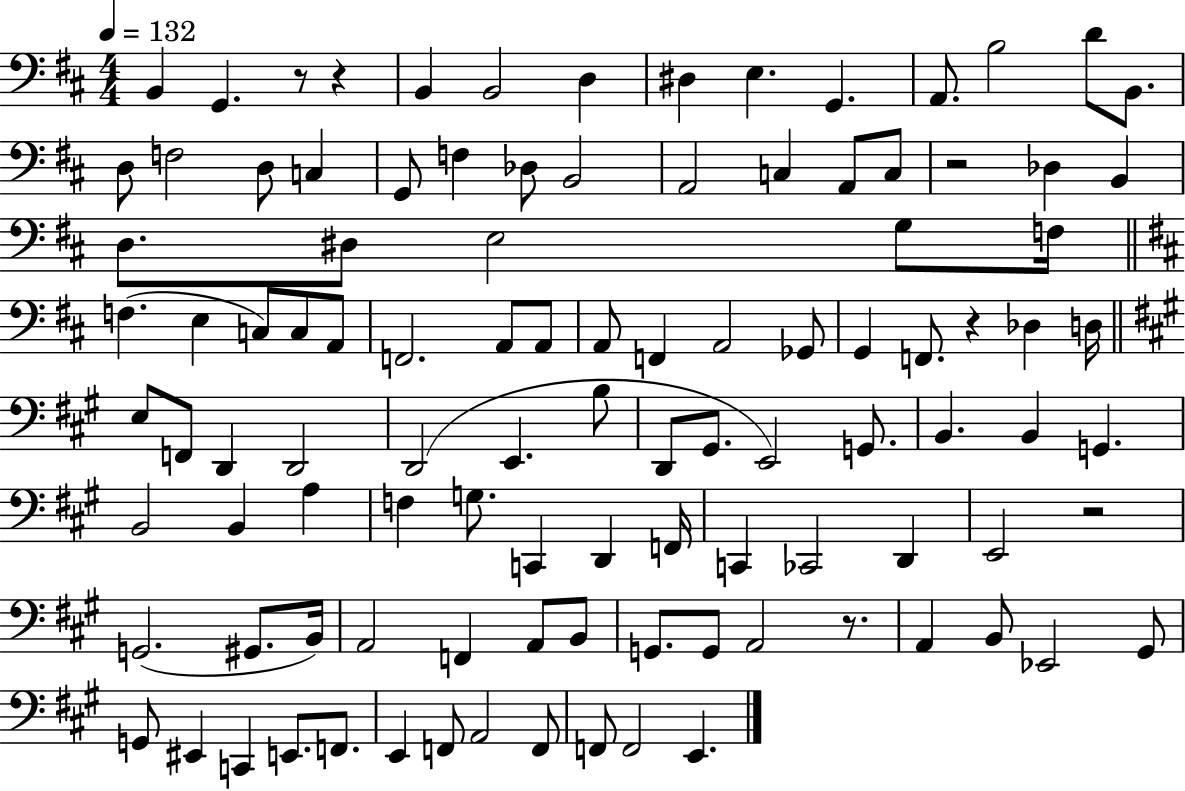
{
  \clef bass
  \numericTimeSignature
  \time 4/4
  \key d \major
  \tempo 4 = 132
  b,4 g,4. r8 r4 | b,4 b,2 d4 | dis4 e4. g,4. | a,8. b2 d'8 b,8. | \break d8 f2 d8 c4 | g,8 f4 des8 b,2 | a,2 c4 a,8 c8 | r2 des4 b,4 | \break d8. dis8 e2 g8 f16 | \bar "||" \break \key d \major f4.( e4 c8) c8 a,8 | f,2. a,8 a,8 | a,8 f,4 a,2 ges,8 | g,4 f,8. r4 des4 d16 | \break \bar "||" \break \key a \major e8 f,8 d,4 d,2 | d,2( e,4. b8 | d,8 gis,8. e,2) g,8. | b,4. b,4 g,4. | \break b,2 b,4 a4 | f4 g8. c,4 d,4 f,16 | c,4 ces,2 d,4 | e,2 r2 | \break g,2.( gis,8. b,16) | a,2 f,4 a,8 b,8 | g,8. g,8 a,2 r8. | a,4 b,8 ees,2 gis,8 | \break g,8 eis,4 c,4 e,8. f,8. | e,4 f,8 a,2 f,8 | f,8 f,2 e,4. | \bar "|."
}